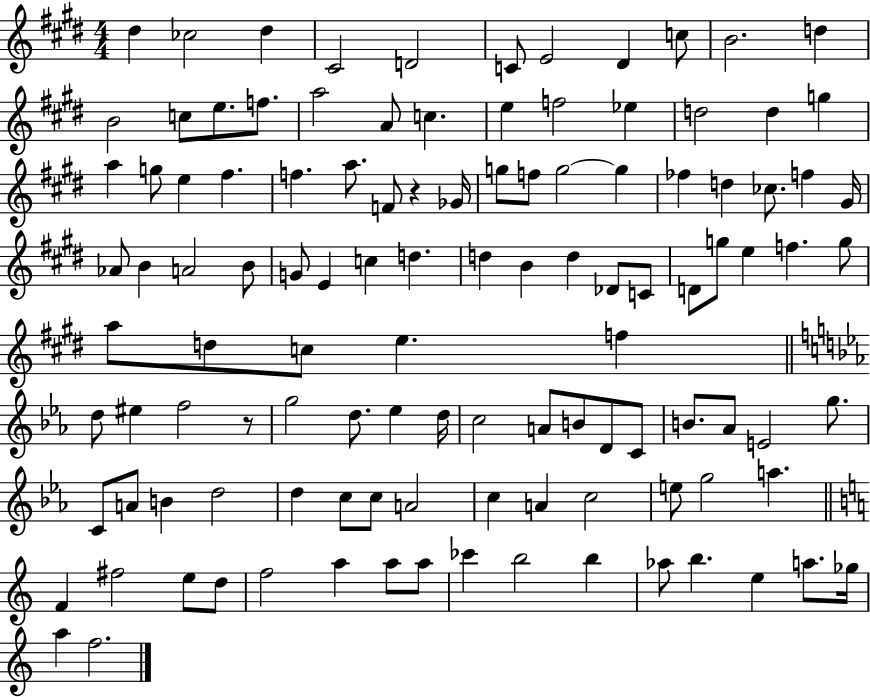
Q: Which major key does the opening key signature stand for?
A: E major